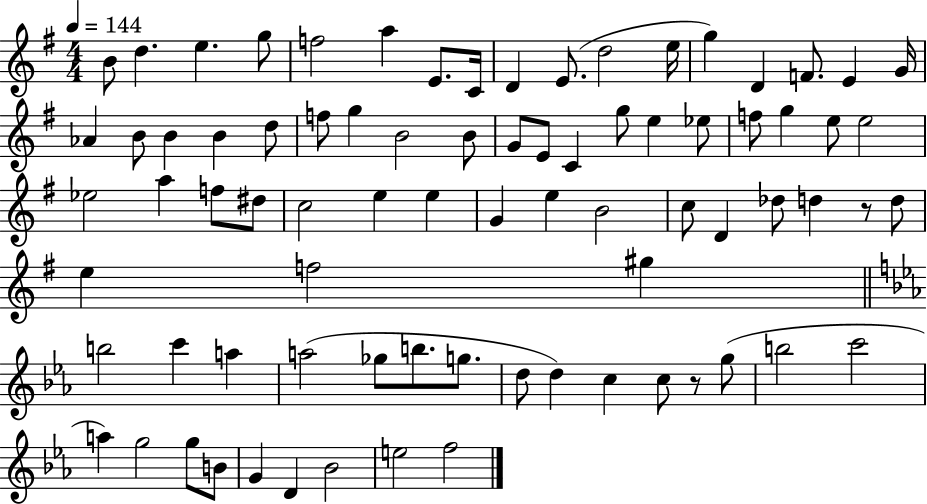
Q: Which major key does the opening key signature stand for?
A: G major